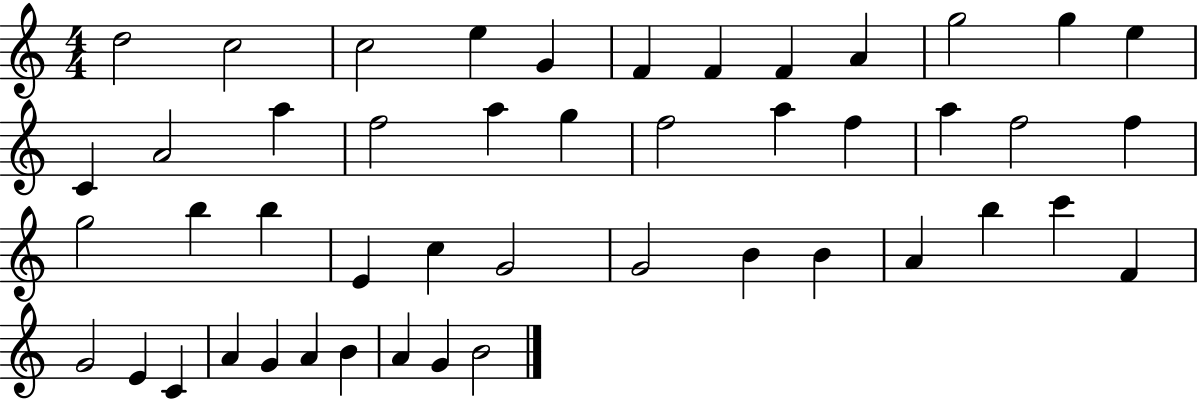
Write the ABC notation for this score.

X:1
T:
M:4/4
L:1/8
K:C
d4 c4 | c4 e2 G2 | F2 F2 F2 A2 | g4 g2 e2 |
C2 A4 a2 | f4 a2 g2 | f4 a2 f2 | a2 f4 f2 |
g4 b2 b2 | E2 c2 G4 | G4 B2 B2 | A2 b2 c'2 F2 |
G4 E2 C2 | A2 G2 A2 B2 | A2 G2 B4 |]